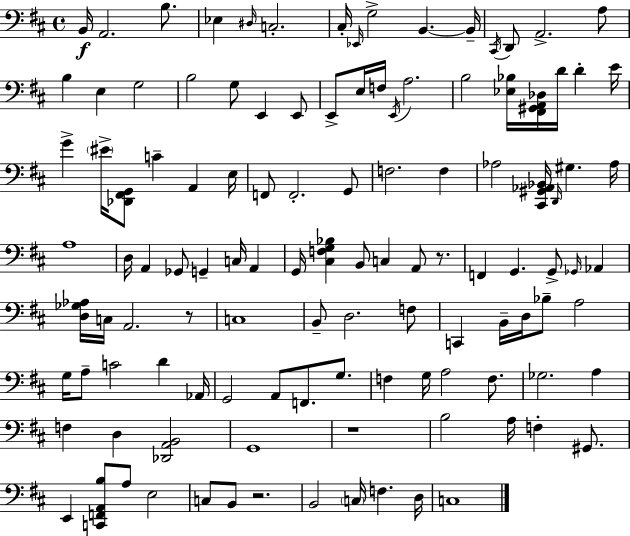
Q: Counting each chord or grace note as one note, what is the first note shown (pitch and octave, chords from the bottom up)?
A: B2